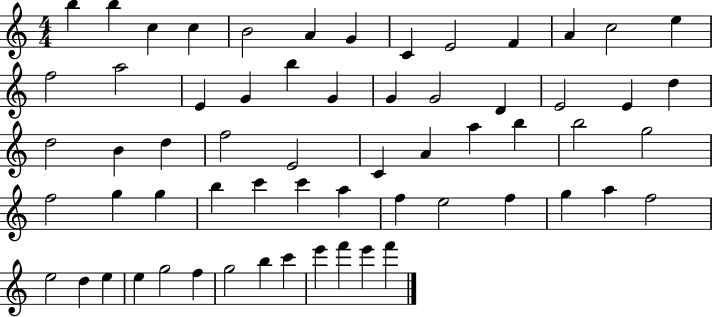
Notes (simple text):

B5/q B5/q C5/q C5/q B4/h A4/q G4/q C4/q E4/h F4/q A4/q C5/h E5/q F5/h A5/h E4/q G4/q B5/q G4/q G4/q G4/h D4/q E4/h E4/q D5/q D5/h B4/q D5/q F5/h E4/h C4/q A4/q A5/q B5/q B5/h G5/h F5/h G5/q G5/q B5/q C6/q C6/q A5/q F5/q E5/h F5/q G5/q A5/q F5/h E5/h D5/q E5/q E5/q G5/h F5/q G5/h B5/q C6/q E6/q F6/q E6/q F6/q